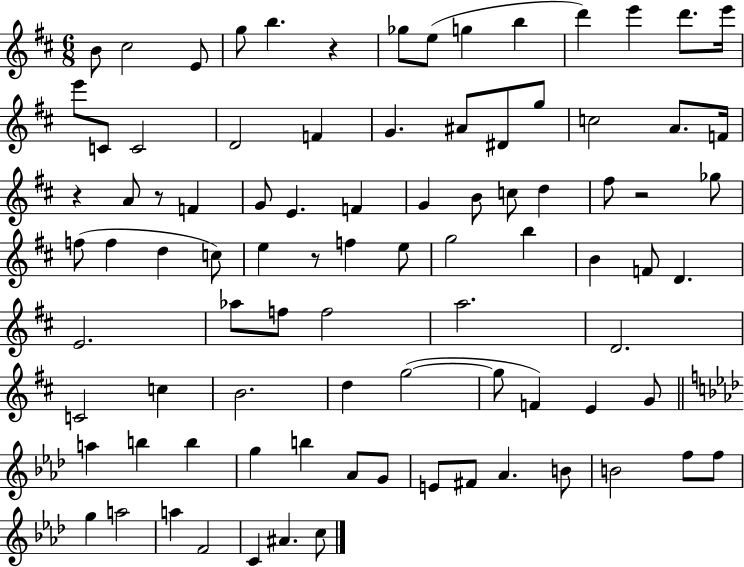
{
  \clef treble
  \numericTimeSignature
  \time 6/8
  \key d \major
  b'8 cis''2 e'8 | g''8 b''4. r4 | ges''8 e''8( g''4 b''4 | d'''4) e'''4 d'''8. e'''16 | \break e'''8 c'8 c'2 | d'2 f'4 | g'4. ais'8 dis'8 g''8 | c''2 a'8. f'16 | \break r4 a'8 r8 f'4 | g'8 e'4. f'4 | g'4 b'8 c''8 d''4 | fis''8 r2 ges''8 | \break f''8( f''4 d''4 c''8) | e''4 r8 f''4 e''8 | g''2 b''4 | b'4 f'8 d'4. | \break e'2. | aes''8 f''8 f''2 | a''2. | d'2. | \break c'2 c''4 | b'2. | d''4 g''2~( | g''8 f'4) e'4 g'8 | \break \bar "||" \break \key aes \major a''4 b''4 b''4 | g''4 b''4 aes'8 g'8 | e'8 fis'8 aes'4. b'8 | b'2 f''8 f''8 | \break g''4 a''2 | a''4 f'2 | c'4 ais'4. c''8 | \bar "|."
}